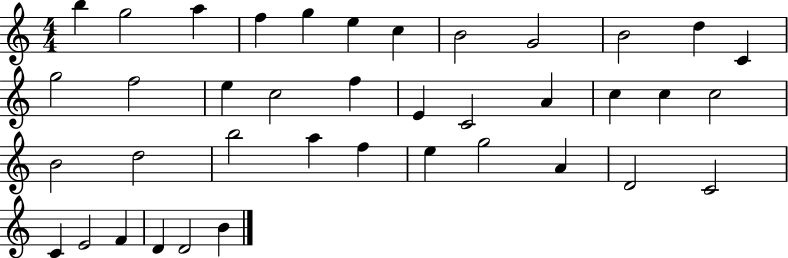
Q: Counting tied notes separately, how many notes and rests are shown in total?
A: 39